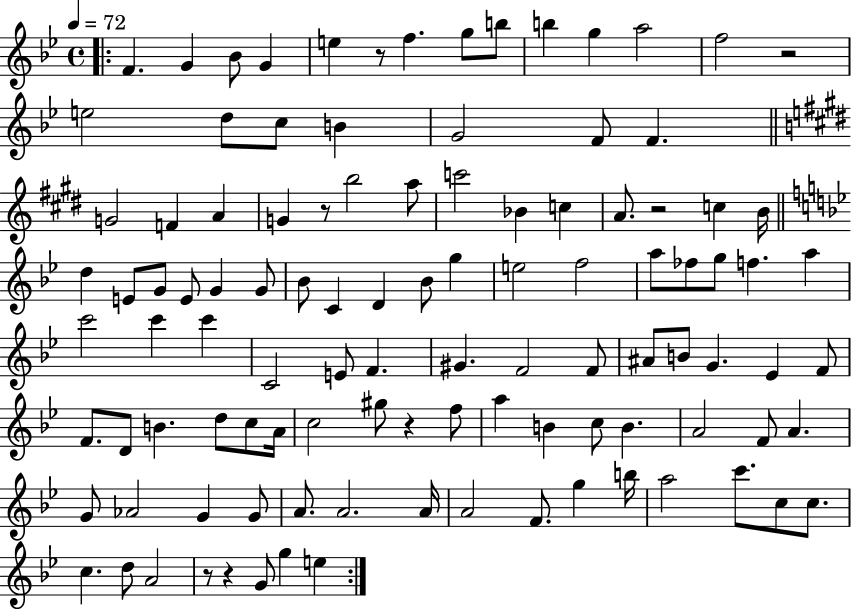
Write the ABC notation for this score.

X:1
T:
M:C
L:1/8
Q:1/4=72
K:Bb
|: F3 G2 B G2 | =e2 z f3 g =b | =b2 g2 a4 | f4 z4 |
=e4 d c =B2 | G4 F F3 ||
K:E
=G4 =F2 A2 | =G2 z b4 a | =c'4 _B2 =c2 | A3/2 z4 =c2 B/2 ||
K:Gm
d2 =E G =E G2 G | B C2 D2 B g2 | =e4 f4 | a _f g =f3 a2 |
c'4 c'2 c'2 | C4 =E F3 | ^G3 F4 F | ^A =B G3 E2 F |
F3/2 D =B3 d c A/2 | c4 ^g z2 f | a2 =B2 c =B3 | A4 F A3 |
G _A4 G2 G | A3/2 A6 A/2 | A4 F3/2 g2 =b/2 | a4 c'3/2 c c3/2 |
c3 d A4 | z z2 G g2 =e2 :|